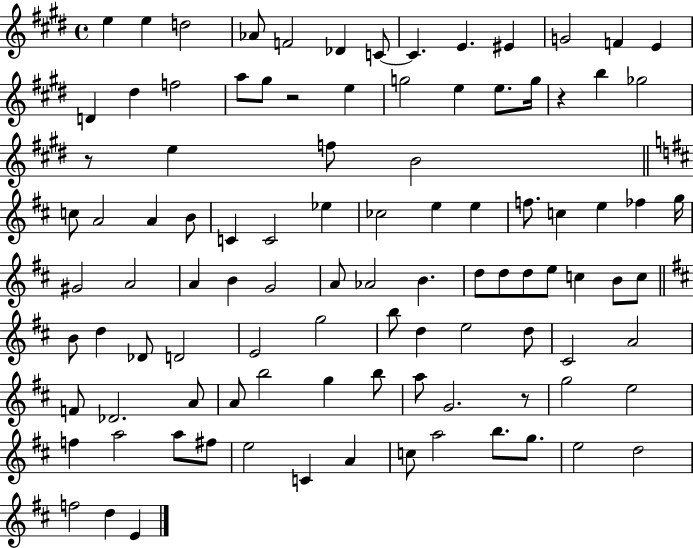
E5/q E5/q D5/h Ab4/e F4/h Db4/q C4/e C4/q. E4/q. E#4/q G4/h F4/q E4/q D4/q D#5/q F5/h A5/e G#5/e R/h E5/q G5/h E5/q E5/e. G5/s R/q B5/q Gb5/h R/e E5/q F5/e B4/h C5/e A4/h A4/q B4/e C4/q C4/h Eb5/q Cb5/h E5/q E5/q F5/e. C5/q E5/q Fb5/q G5/s G#4/h A4/h A4/q B4/q G4/h A4/e Ab4/h B4/q. D5/e D5/e D5/e E5/e C5/q B4/e C5/e B4/e D5/q Db4/e D4/h E4/h G5/h B5/e D5/q E5/h D5/e C#4/h A4/h F4/e Db4/h. A4/e A4/e B5/h G5/q B5/e A5/e G4/h. R/e G5/h E5/h F5/q A5/h A5/e F#5/e E5/h C4/q A4/q C5/e A5/h B5/e. G5/e. E5/h D5/h F5/h D5/q E4/q